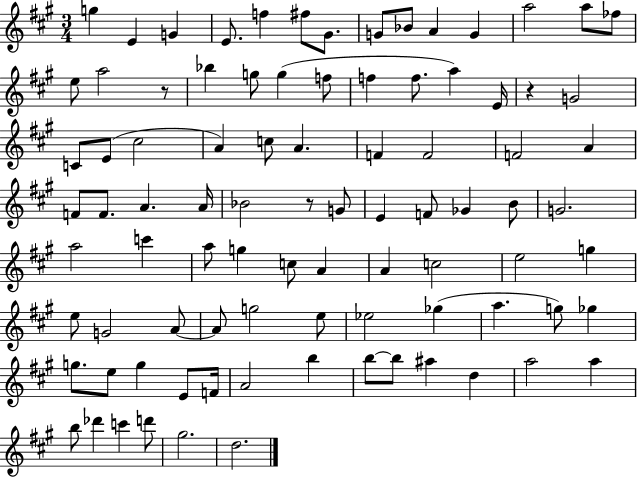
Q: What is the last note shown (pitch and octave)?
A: D5